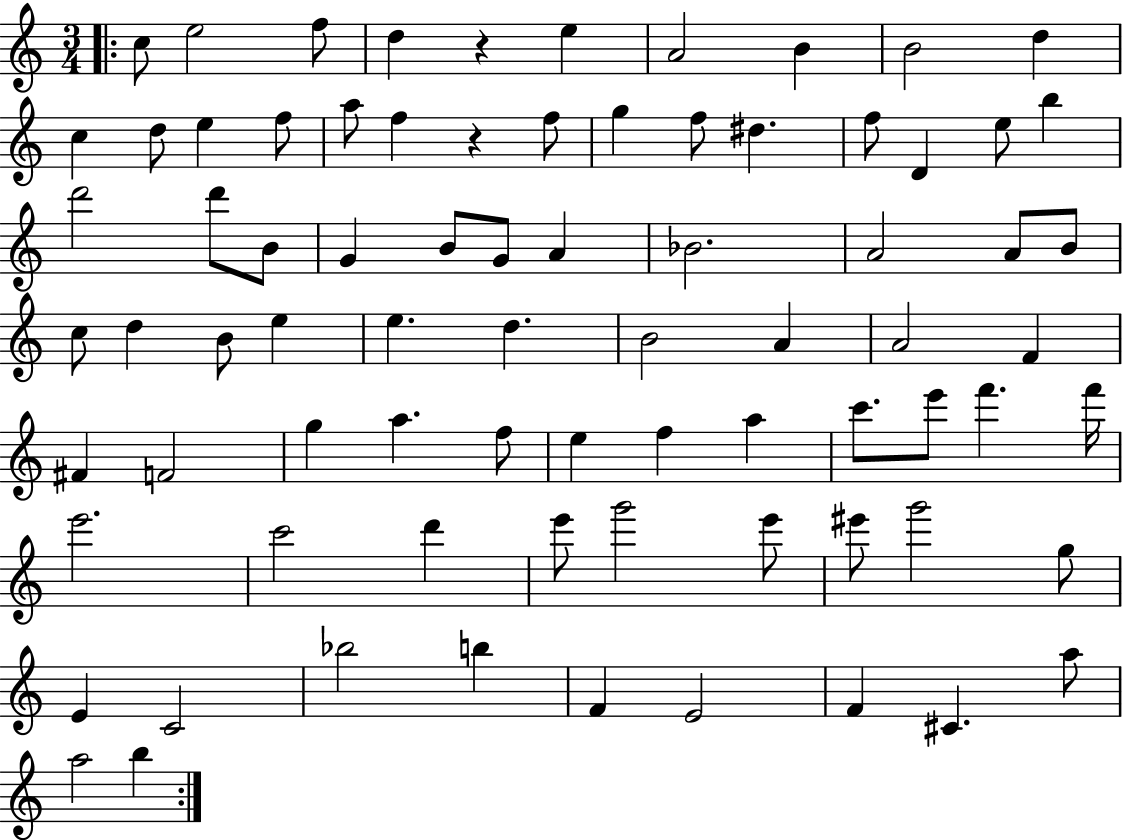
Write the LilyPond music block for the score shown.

{
  \clef treble
  \numericTimeSignature
  \time 3/4
  \key c \major
  \repeat volta 2 { \bar ".|:" c''8 e''2 f''8 | d''4 r4 e''4 | a'2 b'4 | b'2 d''4 | \break c''4 d''8 e''4 f''8 | a''8 f''4 r4 f''8 | g''4 f''8 dis''4. | f''8 d'4 e''8 b''4 | \break d'''2 d'''8 b'8 | g'4 b'8 g'8 a'4 | bes'2. | a'2 a'8 b'8 | \break c''8 d''4 b'8 e''4 | e''4. d''4. | b'2 a'4 | a'2 f'4 | \break fis'4 f'2 | g''4 a''4. f''8 | e''4 f''4 a''4 | c'''8. e'''8 f'''4. f'''16 | \break e'''2. | c'''2 d'''4 | e'''8 g'''2 e'''8 | eis'''8 g'''2 g''8 | \break e'4 c'2 | bes''2 b''4 | f'4 e'2 | f'4 cis'4. a''8 | \break a''2 b''4 | }
}